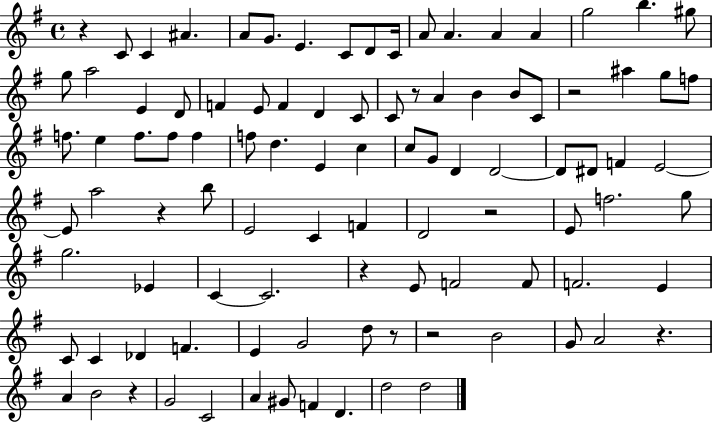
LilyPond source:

{
  \clef treble
  \time 4/4
  \defaultTimeSignature
  \key g \major
  r4 c'8 c'4 ais'4. | a'8 g'8. e'4. c'8 d'8 c'16 | a'8 a'4. a'4 a'4 | g''2 b''4. gis''8 | \break g''8 a''2 e'4 d'8 | f'4 e'8 f'4 d'4 c'8 | c'8 r8 a'4 b'4 b'8 c'8 | r2 ais''4 g''8 f''8 | \break f''8. e''4 f''8. f''8 f''4 | f''8 d''4. e'4 c''4 | c''8 g'8 d'4 d'2~ | d'8 dis'8 f'4 e'2~ | \break e'8 a''2 r4 b''8 | e'2 c'4 f'4 | d'2 r2 | e'8 f''2. g''8 | \break g''2. ees'4 | c'4~ c'2. | r4 e'8 f'2 f'8 | f'2. e'4 | \break c'8 c'4 des'4 f'4. | e'4 g'2 d''8 r8 | r2 b'2 | g'8 a'2 r4. | \break a'4 b'2 r4 | g'2 c'2 | a'4 gis'8 f'4 d'4. | d''2 d''2 | \break \bar "|."
}